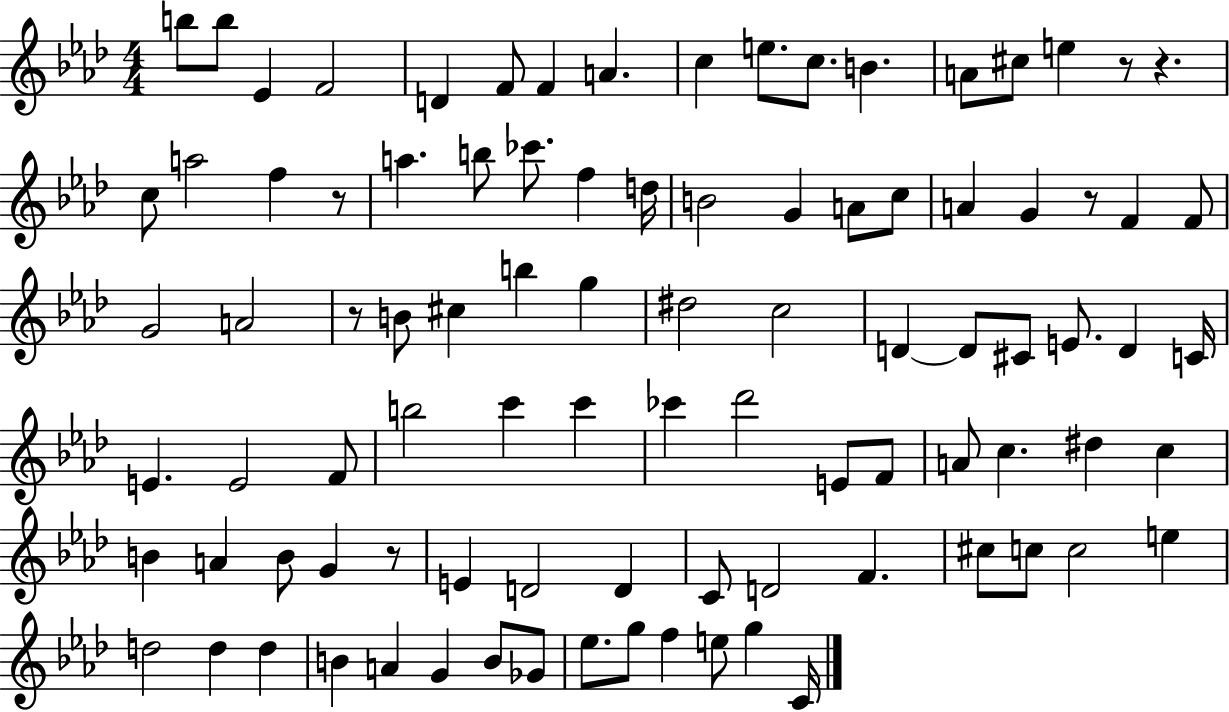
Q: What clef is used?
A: treble